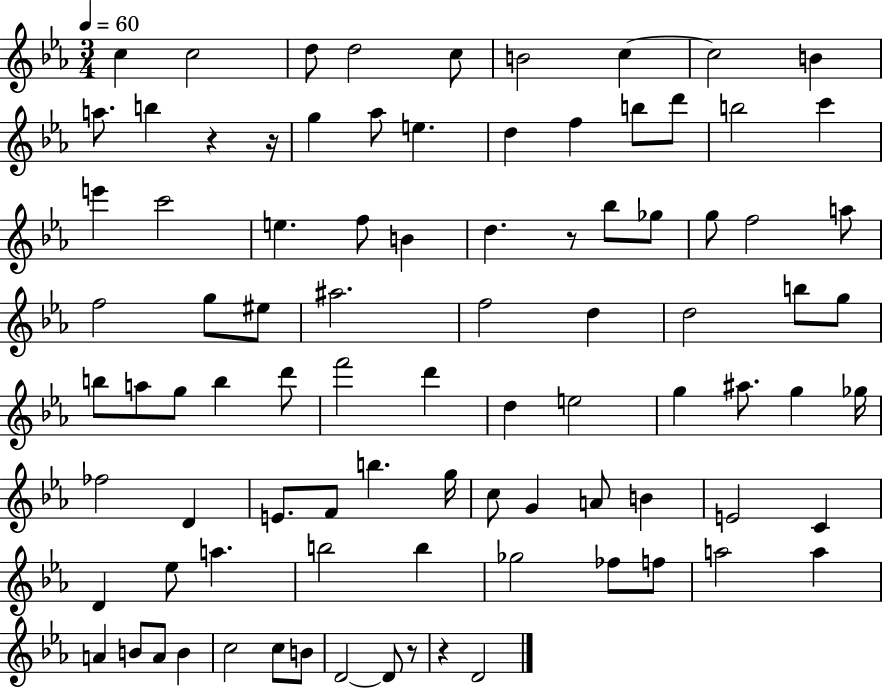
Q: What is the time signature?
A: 3/4